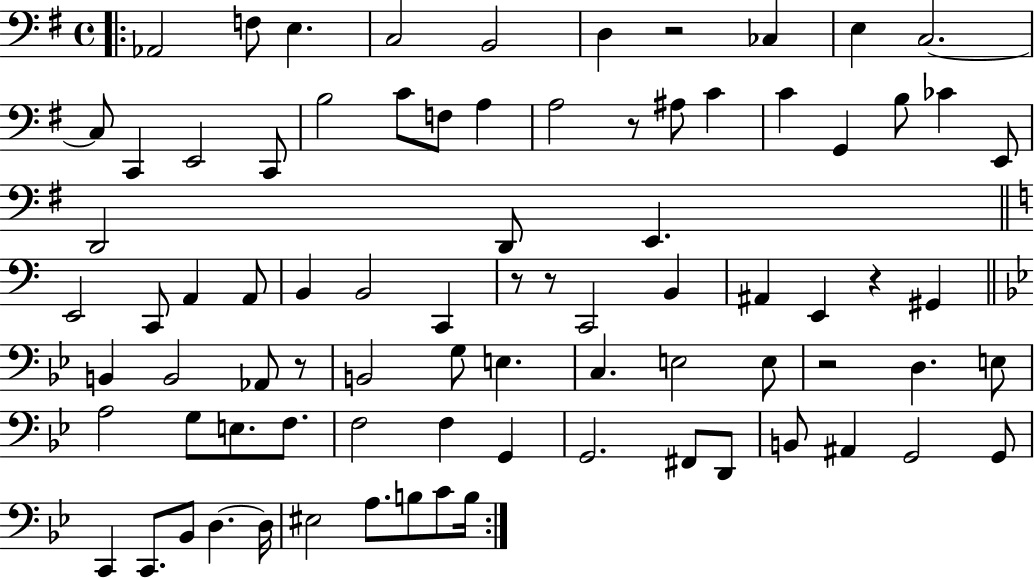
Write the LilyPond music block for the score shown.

{
  \clef bass
  \time 4/4
  \defaultTimeSignature
  \key g \major
  \repeat volta 2 { \bar ".|:" aes,2 f8 e4. | c2 b,2 | d4 r2 ces4 | e4 c2.~ | \break c8 c,4 e,2 c,8 | b2 c'8 f8 a4 | a2 r8 ais8 c'4 | c'4 g,4 b8 ces'4 e,8 | \break d,2 d,8 e,4. | \bar "||" \break \key c \major e,2 c,8 a,4 a,8 | b,4 b,2 c,4 | r8 r8 c,2 b,4 | ais,4 e,4 r4 gis,4 | \break \bar "||" \break \key g \minor b,4 b,2 aes,8 r8 | b,2 g8 e4. | c4. e2 e8 | r2 d4. e8 | \break a2 g8 e8. f8. | f2 f4 g,4 | g,2. fis,8 d,8 | b,8 ais,4 g,2 g,8 | \break c,4 c,8. bes,8 d4.~ d16 | eis2 a8. b8 c'8 b16 | }
}